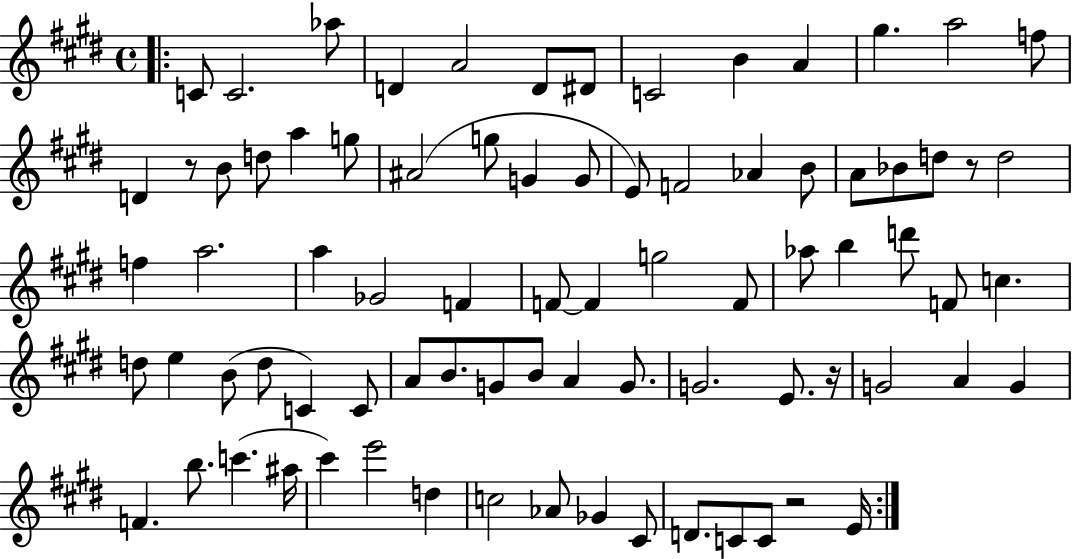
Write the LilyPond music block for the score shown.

{
  \clef treble
  \time 4/4
  \defaultTimeSignature
  \key e \major
  \repeat volta 2 { \bar ".|:" c'8 c'2. aes''8 | d'4 a'2 d'8 dis'8 | c'2 b'4 a'4 | gis''4. a''2 f''8 | \break d'4 r8 b'8 d''8 a''4 g''8 | ais'2( g''8 g'4 g'8 | e'8) f'2 aes'4 b'8 | a'8 bes'8 d''8 r8 d''2 | \break f''4 a''2. | a''4 ges'2 f'4 | f'8~ f'4 g''2 f'8 | aes''8 b''4 d'''8 f'8 c''4. | \break d''8 e''4 b'8( d''8 c'4) c'8 | a'8 b'8. g'8 b'8 a'4 g'8. | g'2. e'8. r16 | g'2 a'4 g'4 | \break f'4. b''8. c'''4.( ais''16 | cis'''4) e'''2 d''4 | c''2 aes'8 ges'4 cis'8 | d'8. c'8 c'8 r2 e'16 | \break }
}